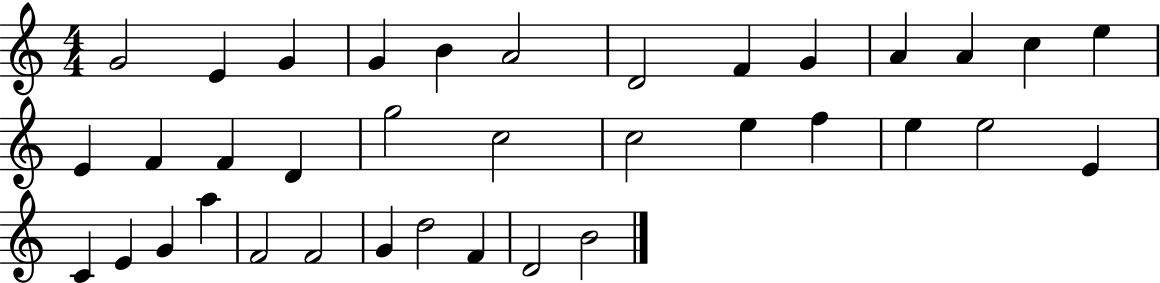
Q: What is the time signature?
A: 4/4